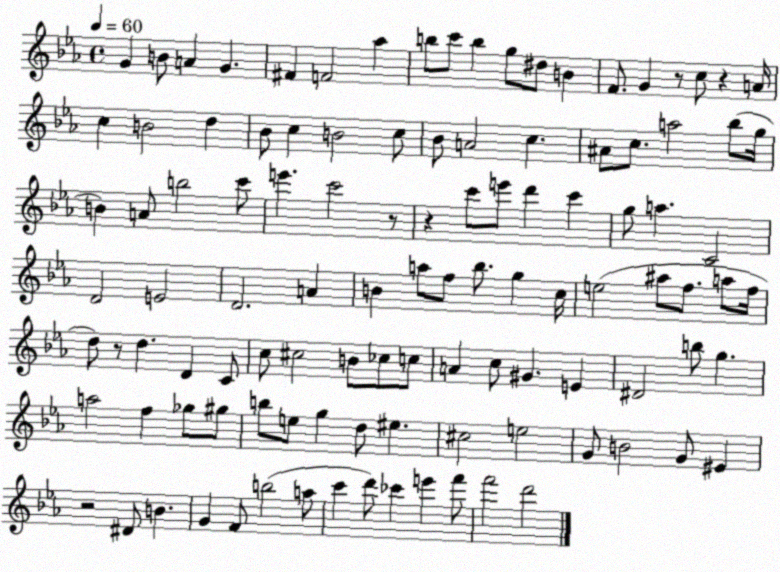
X:1
T:
M:C
L:1/8
Q:1/4=60
K:Eb
G2 =B =A2 G3 | ^F2 =F4 a2 | =b c' =b2 g ^d =B2 | F3/2 G2 z c z2 =A/2 |
c2 =B4 d2 | B c2 =B4 c | B =A4 c3 | ^A c3/2 =a4 (b g/2 |
=B2) =A =b4 c' | =e'3 c'4 z | z2 c' =e' d'2 c'2 | g =a3 C4 |
D4 =E4 | D6 =A2 | =B2 =a f _b3/2 g2 c/2 | (=e4 ^a f3/2 =a f/2 |
d) z d3 D2 C | c ^c4 =B _c =c | =A2 c ^G3 =E2 | ^D4 =b g3 |
=a4 f2 _g ^g | =b =e g2 d ^e3 | ^c4 =e4 | G =B4 G ^E2 |
z4 ^D =B3 | G2 F (=b4 =a | c'2 d') _c'2 =e'2 f' | f'4 d'4 |]